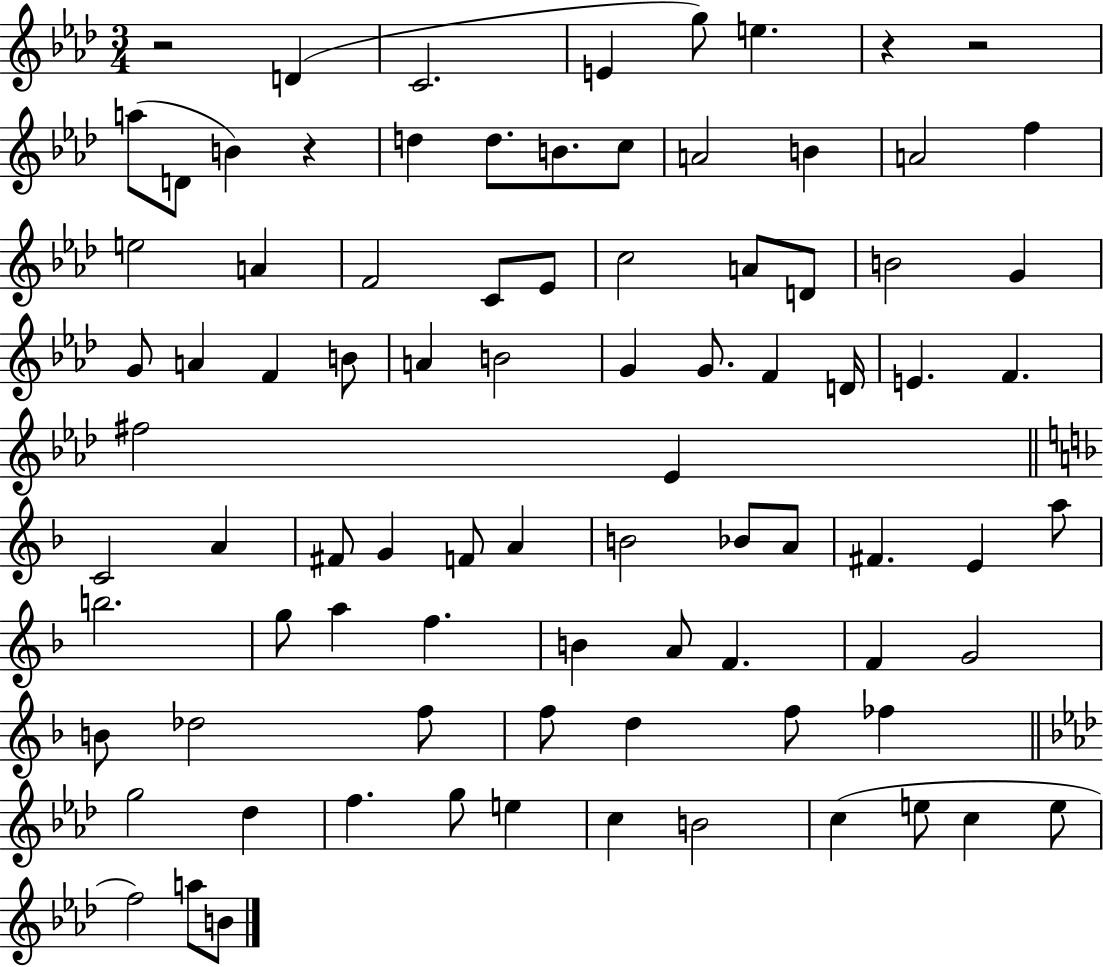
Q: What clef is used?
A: treble